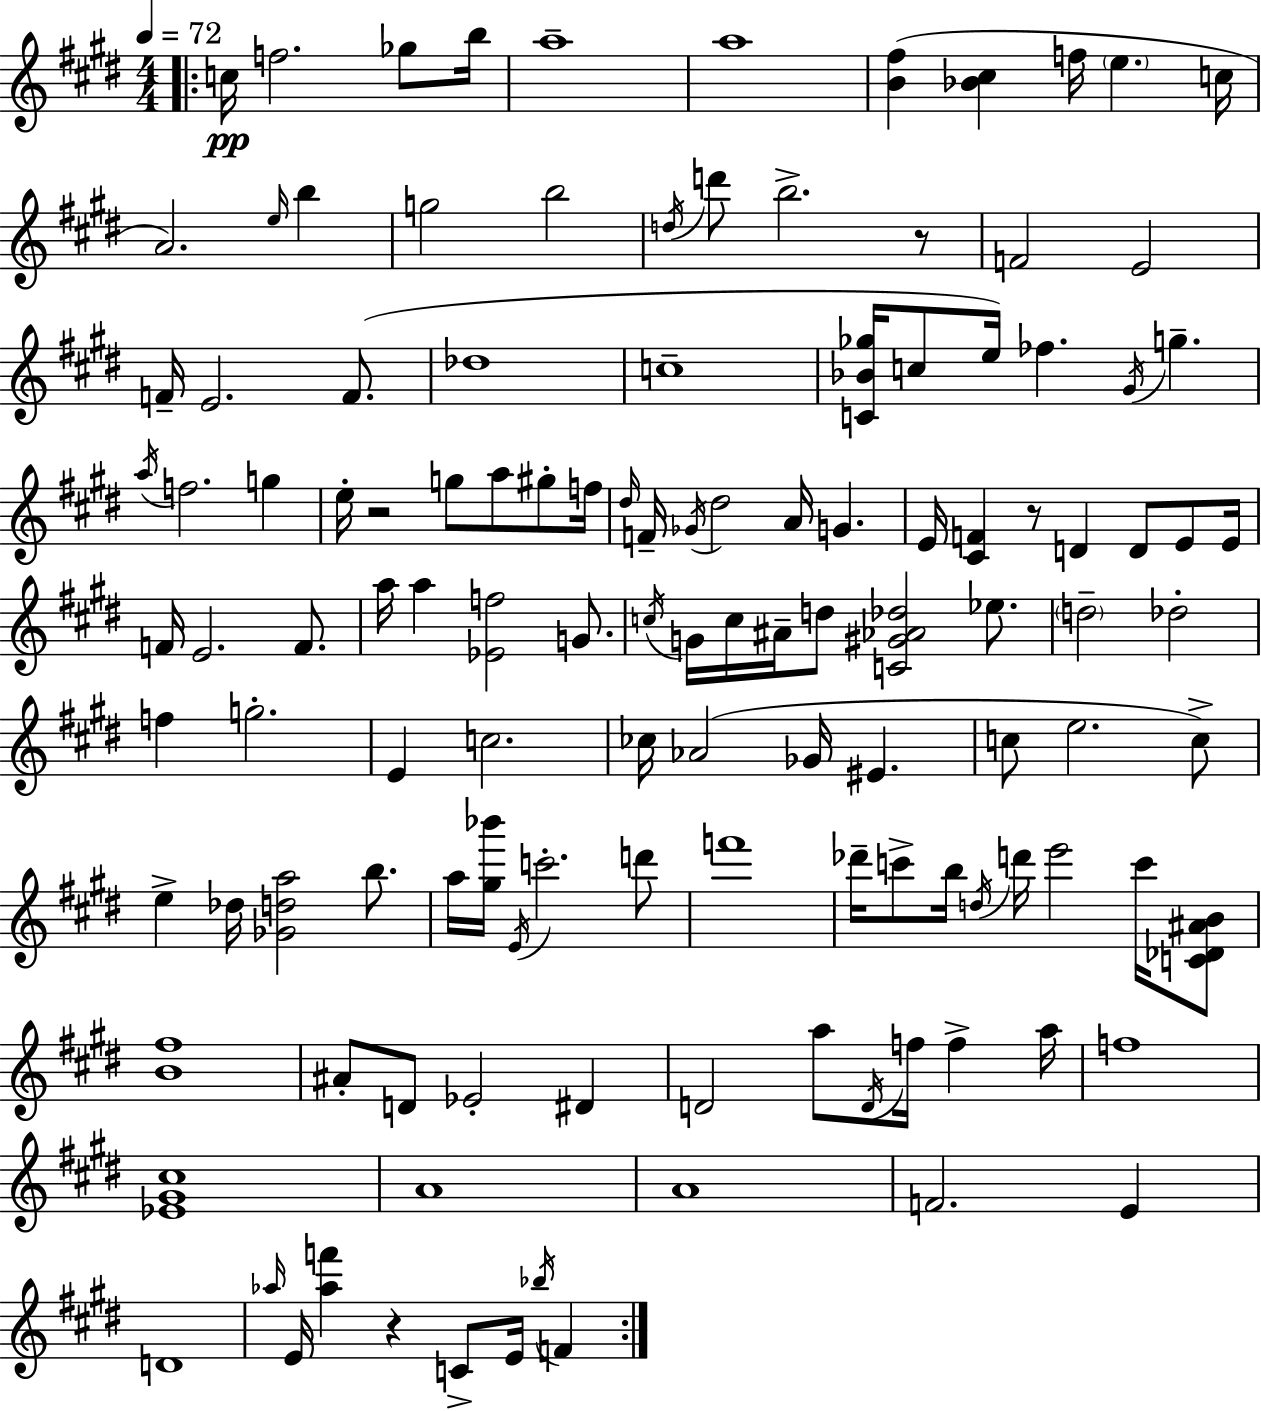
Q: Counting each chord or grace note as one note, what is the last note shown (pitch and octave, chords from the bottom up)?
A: F4